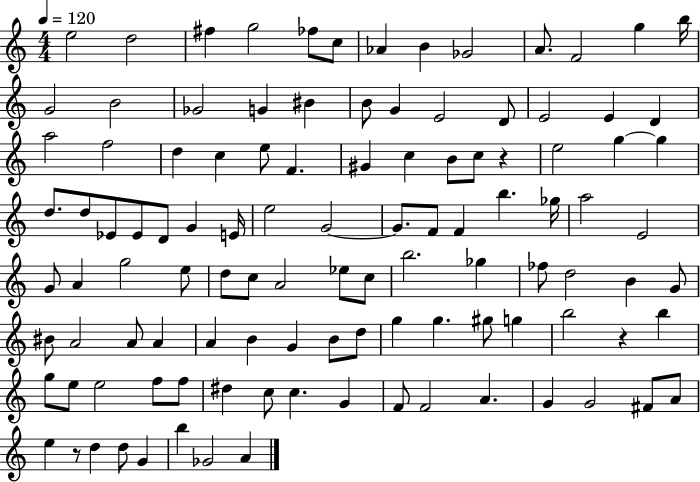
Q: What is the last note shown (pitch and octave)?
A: A4